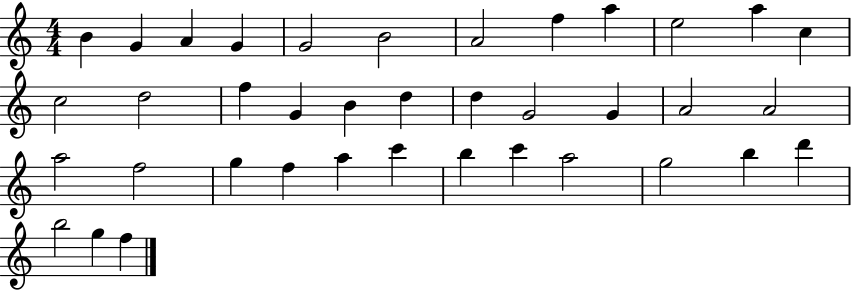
X:1
T:
M:4/4
L:1/8
K:C
B2 G2 A2 G2 | G4 B4 | A4 f2 a2 | e4 a2 c2 |
c4 d4 | f2 G2 B2 d2 | d2 G4 G2 | A4 A4 |
a4 f4 | g2 f2 a2 c'2 | b2 c'2 a4 | g4 b2 d'2 |
b4 g2 f2 |]